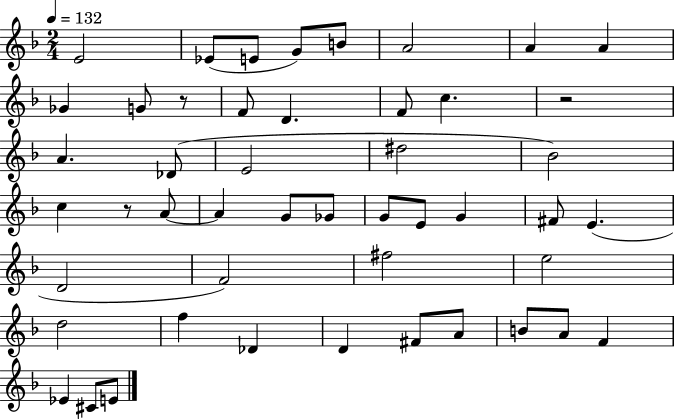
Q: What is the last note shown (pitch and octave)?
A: E4